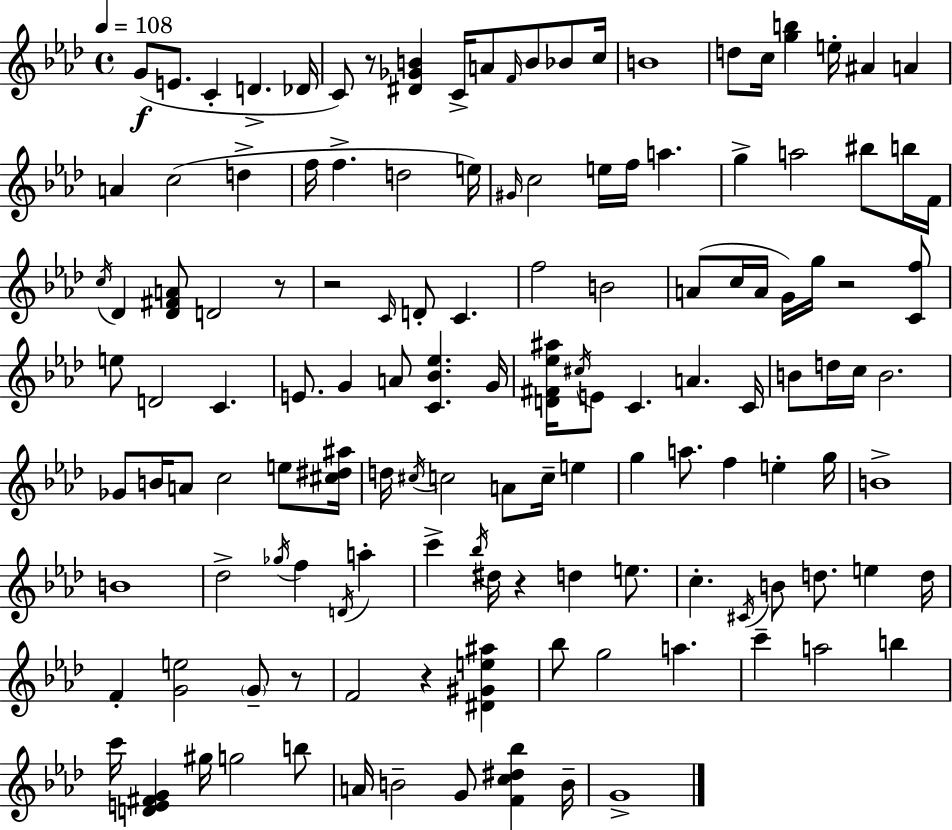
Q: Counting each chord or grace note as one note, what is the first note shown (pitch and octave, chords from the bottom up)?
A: G4